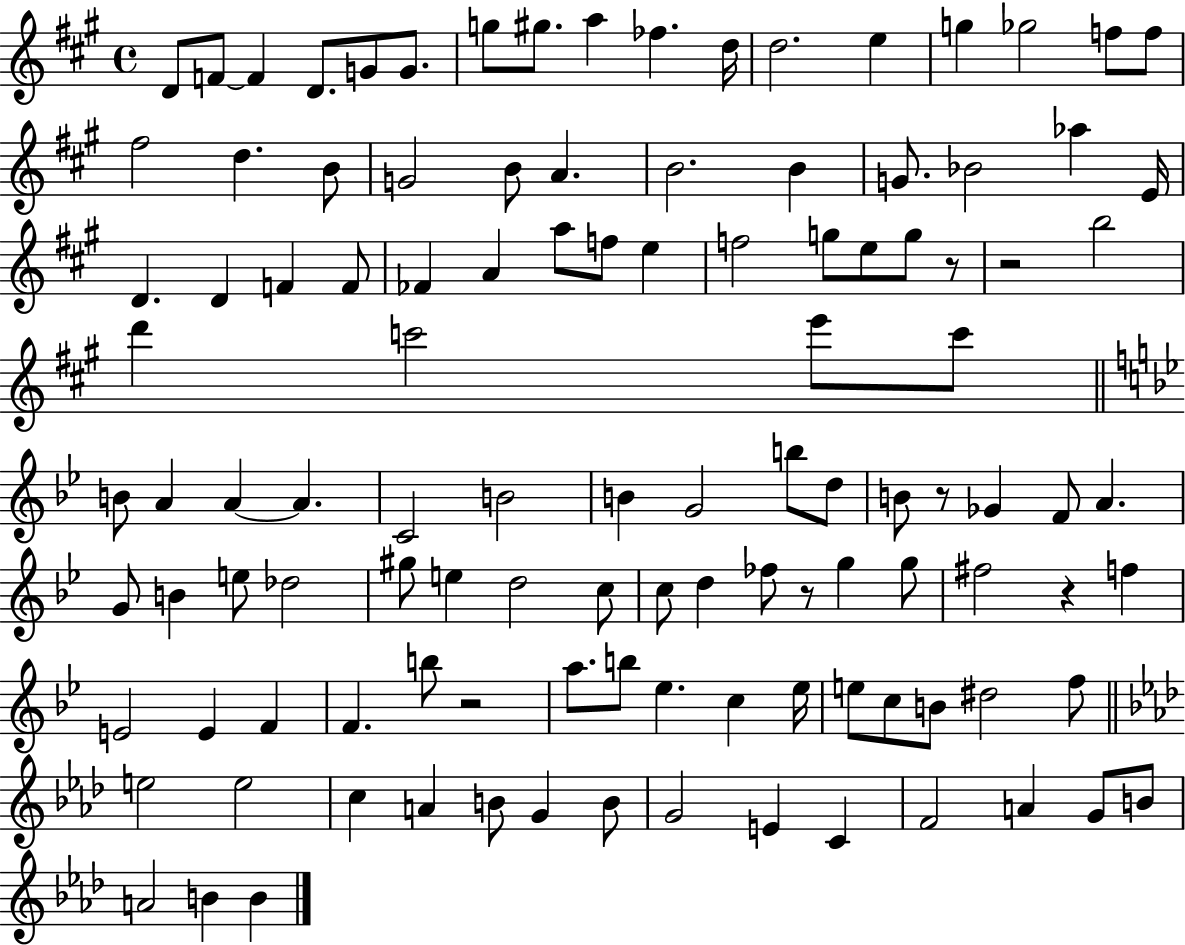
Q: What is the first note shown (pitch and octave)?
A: D4